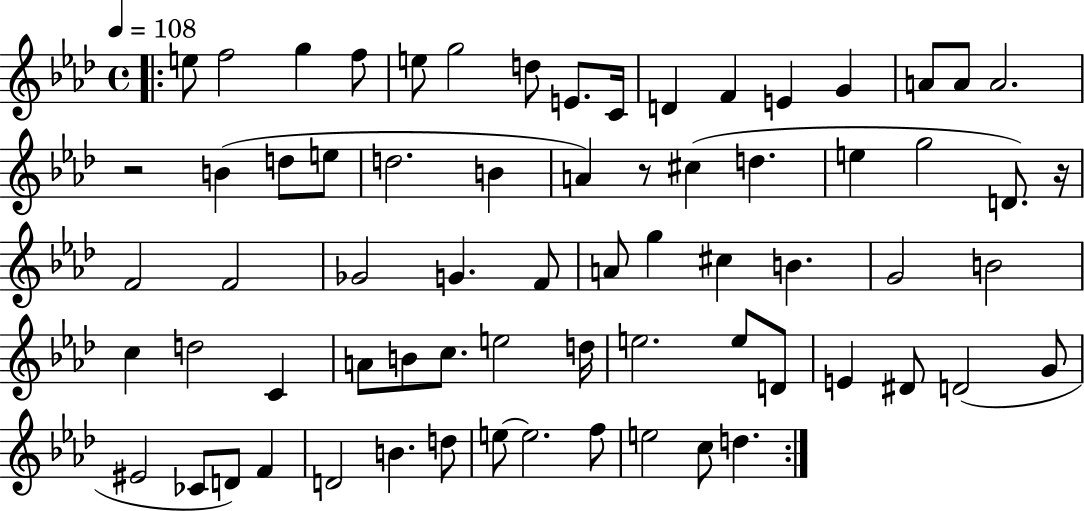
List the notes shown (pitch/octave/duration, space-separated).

E5/e F5/h G5/q F5/e E5/e G5/h D5/e E4/e. C4/s D4/q F4/q E4/q G4/q A4/e A4/e A4/h. R/h B4/q D5/e E5/e D5/h. B4/q A4/q R/e C#5/q D5/q. E5/q G5/h D4/e. R/s F4/h F4/h Gb4/h G4/q. F4/e A4/e G5/q C#5/q B4/q. G4/h B4/h C5/q D5/h C4/q A4/e B4/e C5/e. E5/h D5/s E5/h. E5/e D4/e E4/q D#4/e D4/h G4/e E#4/h Cb4/e D4/e F4/q D4/h B4/q. D5/e E5/e E5/h. F5/e E5/h C5/e D5/q.